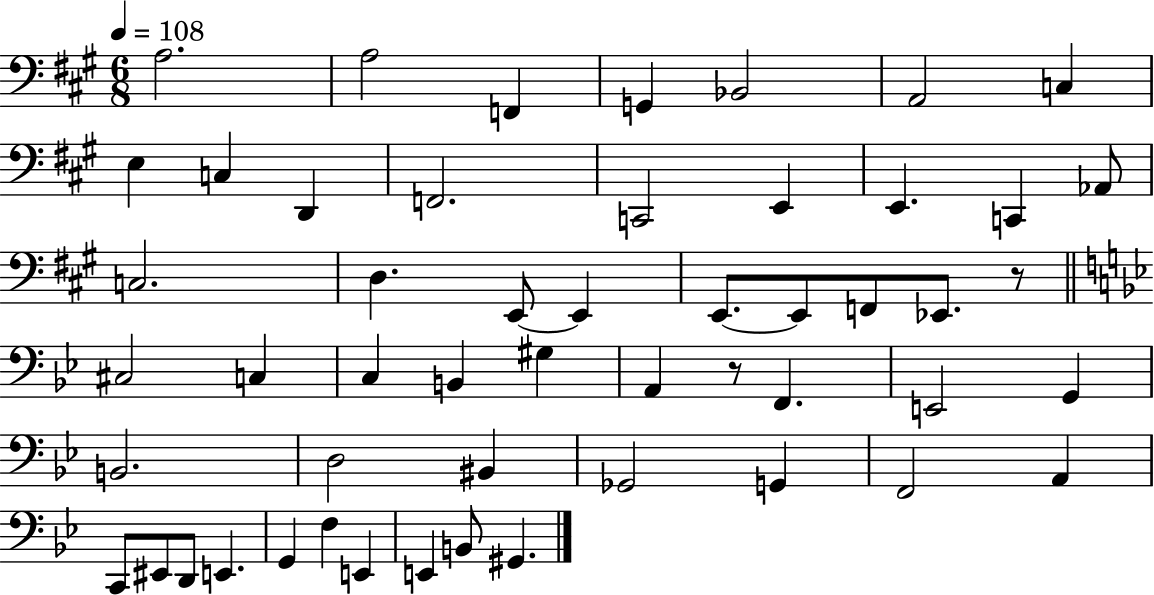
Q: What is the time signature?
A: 6/8